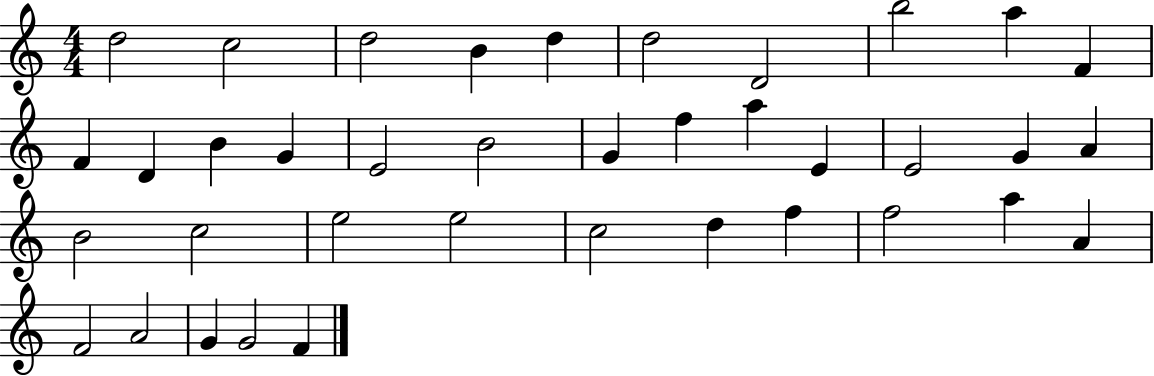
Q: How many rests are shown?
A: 0